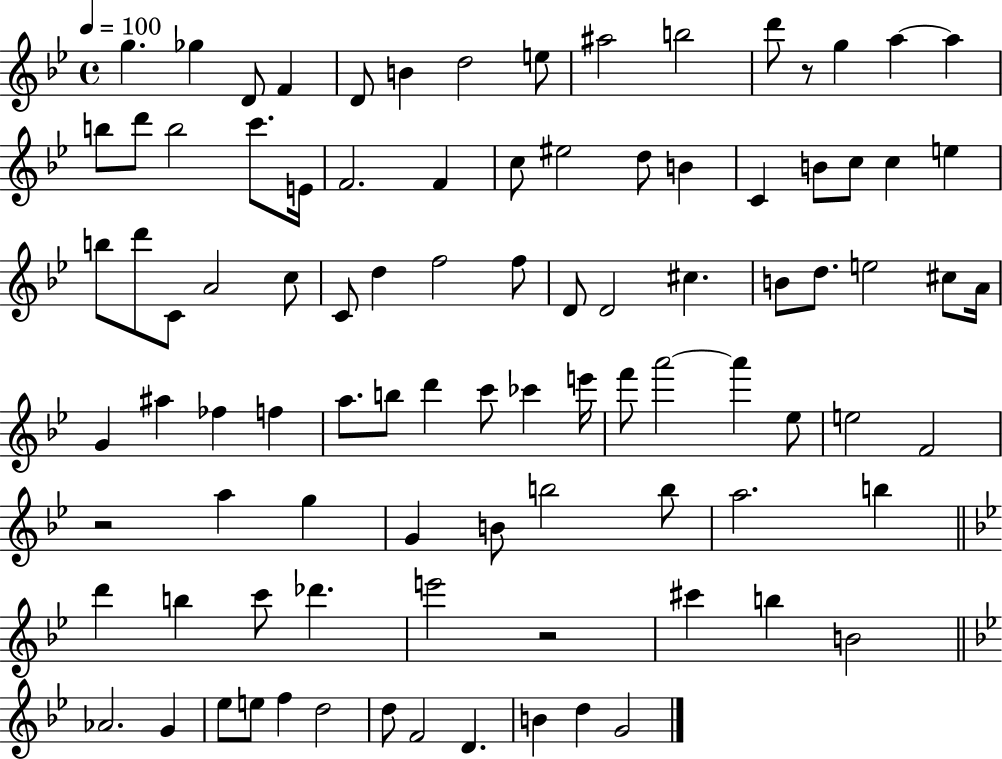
{
  \clef treble
  \time 4/4
  \defaultTimeSignature
  \key bes \major
  \tempo 4 = 100
  g''4. ges''4 d'8 f'4 | d'8 b'4 d''2 e''8 | ais''2 b''2 | d'''8 r8 g''4 a''4~ a''4 | \break b''8 d'''8 b''2 c'''8. e'16 | f'2. f'4 | c''8 eis''2 d''8 b'4 | c'4 b'8 c''8 c''4 e''4 | \break b''8 d'''8 c'8 a'2 c''8 | c'8 d''4 f''2 f''8 | d'8 d'2 cis''4. | b'8 d''8. e''2 cis''8 a'16 | \break g'4 ais''4 fes''4 f''4 | a''8. b''8 d'''4 c'''8 ces'''4 e'''16 | f'''8 a'''2~ a'''4 ees''8 | e''2 f'2 | \break r2 a''4 g''4 | g'4 b'8 b''2 b''8 | a''2. b''4 | \bar "||" \break \key bes \major d'''4 b''4 c'''8 des'''4. | e'''2 r2 | cis'''4 b''4 b'2 | \bar "||" \break \key bes \major aes'2. g'4 | ees''8 e''8 f''4 d''2 | d''8 f'2 d'4. | b'4 d''4 g'2 | \break \bar "|."
}